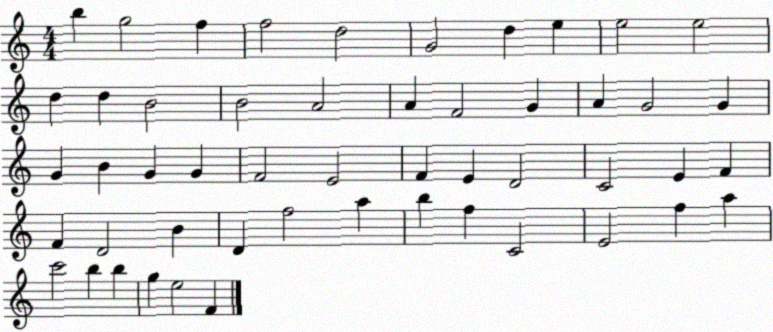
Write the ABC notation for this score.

X:1
T:
M:4/4
L:1/8
K:C
b2 g4 f2 | f4 d4 | G4 d2 e2 | e4 e4 |
d2 d2 B4 | B4 A4 | A2 F4 G2 | A2 G4 G2 |
G2 B2 G2 G2 | F4 E4 | F2 E2 D4 | C4 E2 F2 |
F2 D4 B2 | D2 f4 a2 | b2 f2 C4 | E4 f2 a2 |
c'4 b2 b2 | g2 e4 F2 |]